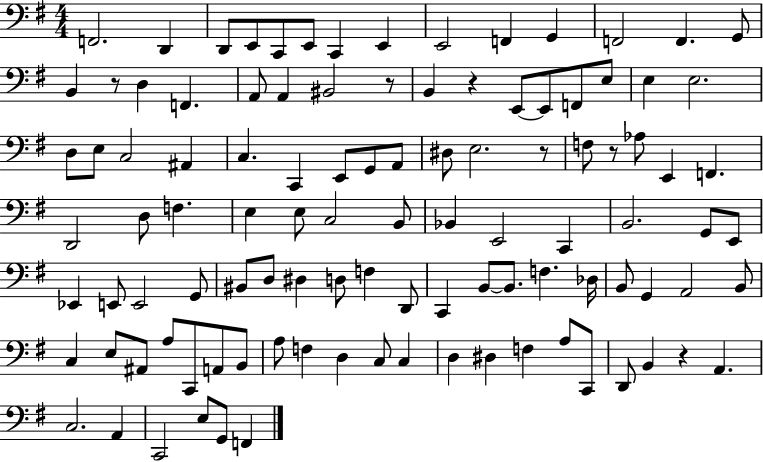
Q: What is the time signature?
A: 4/4